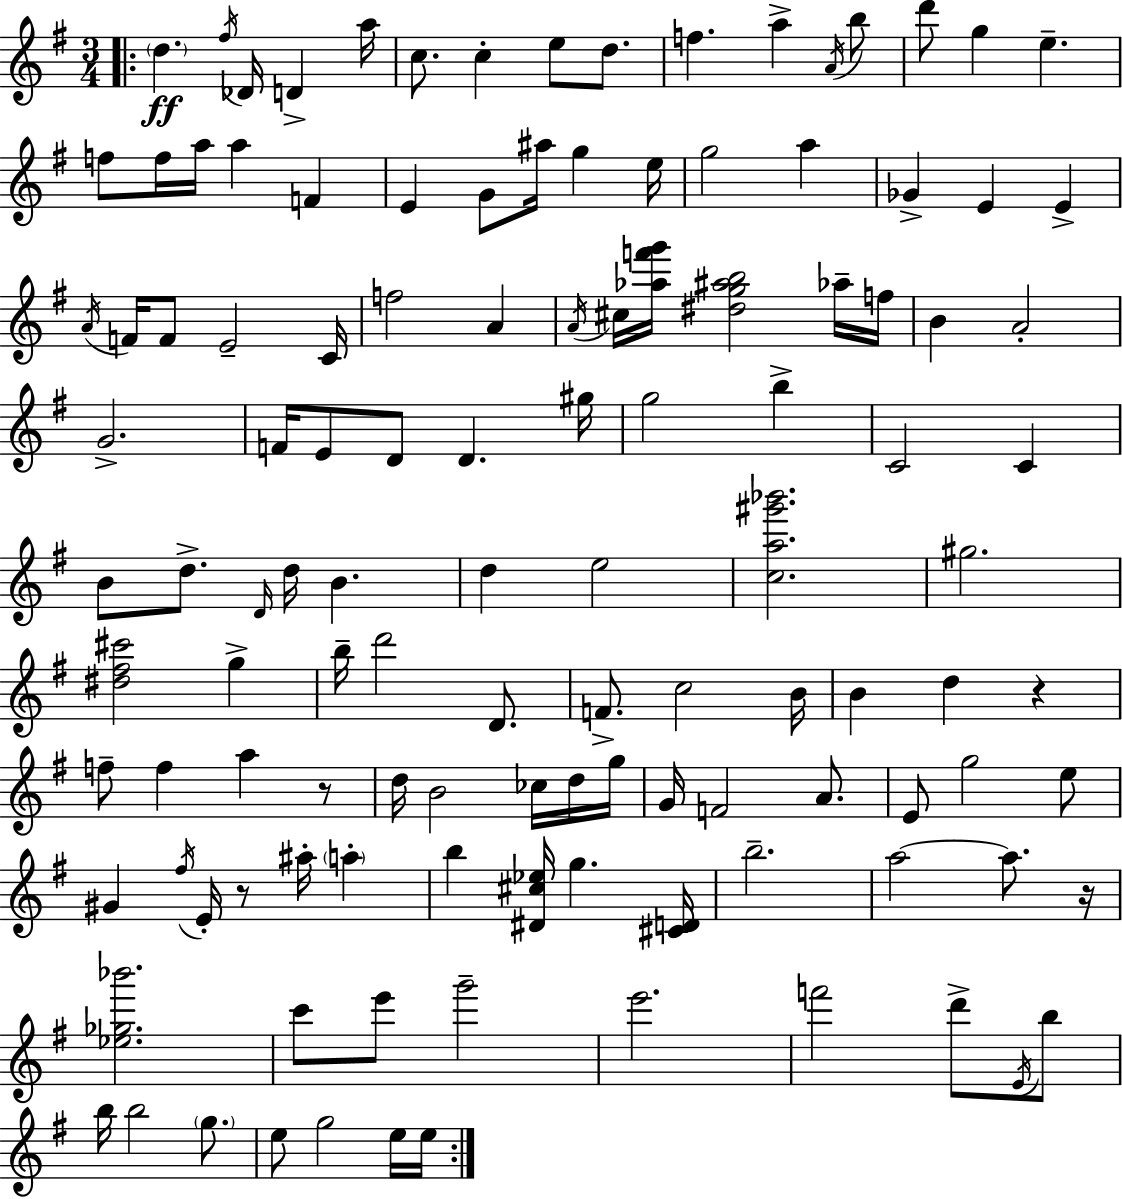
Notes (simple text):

D5/q. {F#5/s} Db4/s D4/q A5/s C5/e. C5/q E5/e D5/e. F5/q. A5/q {A4/s} B5/e D6/e G5/q E5/q. F5/e F5/s A5/s A5/q F4/q E4/q G4/e A#5/s G5/q E5/s G5/h A5/q Gb4/q E4/q E4/q {A4/s} F4/s F4/e E4/h C4/s F5/h A4/q {A4/s} C#5/s [Ab5,F6,G6]/s [D#5,G5,A#5,B5]/h Ab5/s F5/s B4/q A4/h G4/h. F4/s E4/e D4/e D4/q. G#5/s G5/h B5/q C4/h C4/q B4/e D5/e. {D4/s} D5/s B4/q. D5/q E5/h [C5,A5,G#6,Bb6]/h. G#5/h. [D#5,F#5,C#6]/h G5/q B5/s D6/h D4/e. F4/e. C5/h B4/s B4/q D5/q R/q F5/e F5/q A5/q R/e D5/s B4/h Cb5/s D5/s G5/s G4/s F4/h A4/e. E4/e G5/h E5/e G#4/q {F#5/s} E4/s R/e A#5/s A5/q B5/q [D#4,C#5,Eb5]/s G5/q. [C#4,D4]/s B5/h. A5/h A5/e. R/s [Eb5,Gb5,Bb6]/h. C6/e E6/e G6/h E6/h. F6/h D6/e {E4/s} B5/e B5/s B5/h G5/e. E5/e G5/h E5/s E5/s